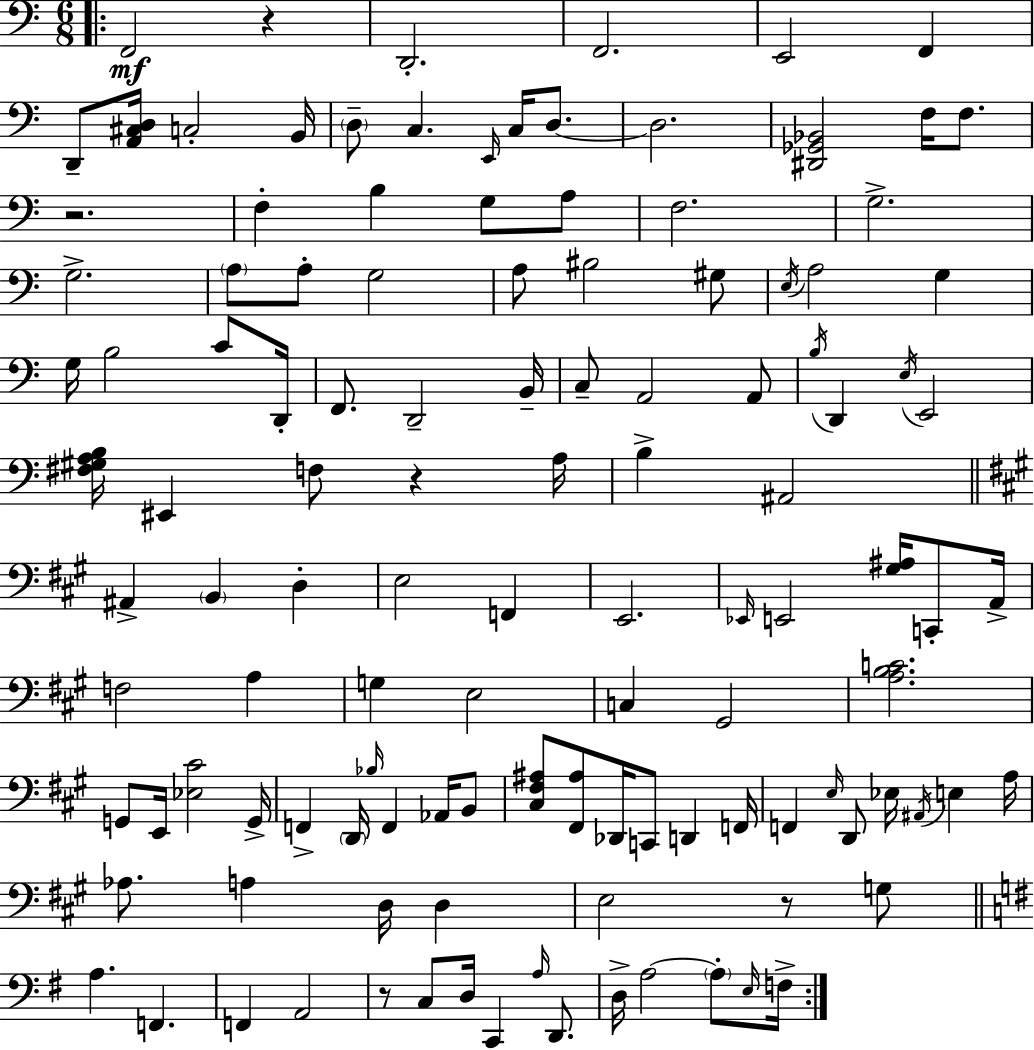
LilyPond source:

{
  \clef bass
  \numericTimeSignature
  \time 6/8
  \key c \major
  \repeat volta 2 { \bar ".|:" f,2\mf r4 | d,2.-. | f,2. | e,2 f,4 | \break d,8-- <a, cis d>16 c2-. b,16 | \parenthesize d8-- c4. \grace { e,16 } c16 d8.~ | d2. | <dis, ges, bes,>2 f16 f8. | \break r2. | f4-. b4 g8 a8 | f2. | g2.-> | \break g2.-> | \parenthesize a8 a8-. g2 | a8 bis2 gis8 | \acciaccatura { e16 } a2 g4 | \break g16 b2 c'8 d,16-. | f,8. d,2-- b,16-- | c8-- a,2 a,8 | \acciaccatura { b16 } d,4 \acciaccatura { e16 } e,2 | \break <fis gis a b>16 eis,4 f8 r4 a16 | b4-> ais,2 | \bar "||" \break \key a \major ais,4-> \parenthesize b,4 d4-. | e2 f,4 | e,2. | \grace { ees,16 } e,2 <gis ais>16 c,8-. a,16-> | \break f2 a4 | g4 e2 | c4 gis,2 | <a b c'>2. | \break g,8 e,16 <ees cis'>2 g,16-> | f,4-> \parenthesize d,16 \grace { bes16 } f,4 aes,16 b,8 | <cis fis ais>8 <fis, ais>8 des,16 c,8 d,4 f,16 | f,4 \grace { e16 } d,8 ees16 \acciaccatura { ais,16 } e4 a16 | \break aes8. a4 d16 d4 | e2 r8 g8 | \bar "||" \break \key e \minor a4. f,4. | f,4 a,2 | r8 c8 d16 c,4 \grace { a16 } d,8. | d16-> a2~ \parenthesize a8-. \grace { e16 } f16-> | \break }
}